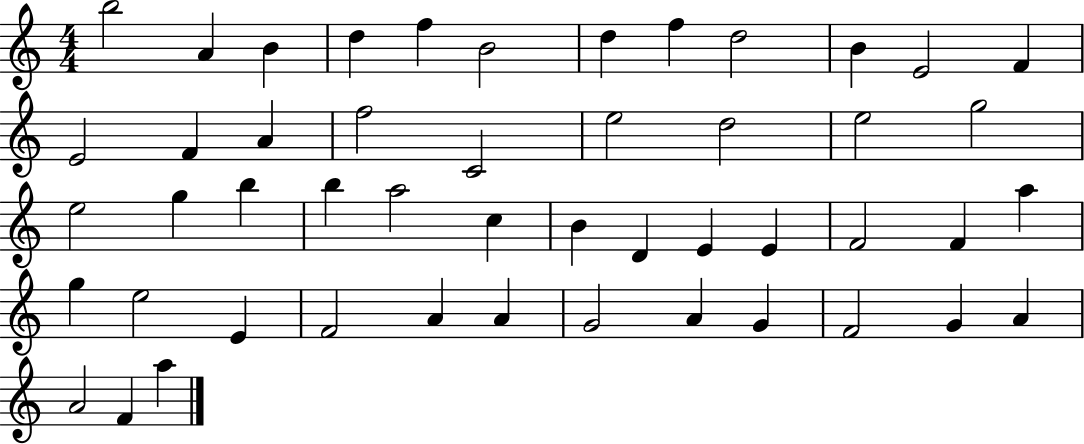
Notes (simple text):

B5/h A4/q B4/q D5/q F5/q B4/h D5/q F5/q D5/h B4/q E4/h F4/q E4/h F4/q A4/q F5/h C4/h E5/h D5/h E5/h G5/h E5/h G5/q B5/q B5/q A5/h C5/q B4/q D4/q E4/q E4/q F4/h F4/q A5/q G5/q E5/h E4/q F4/h A4/q A4/q G4/h A4/q G4/q F4/h G4/q A4/q A4/h F4/q A5/q